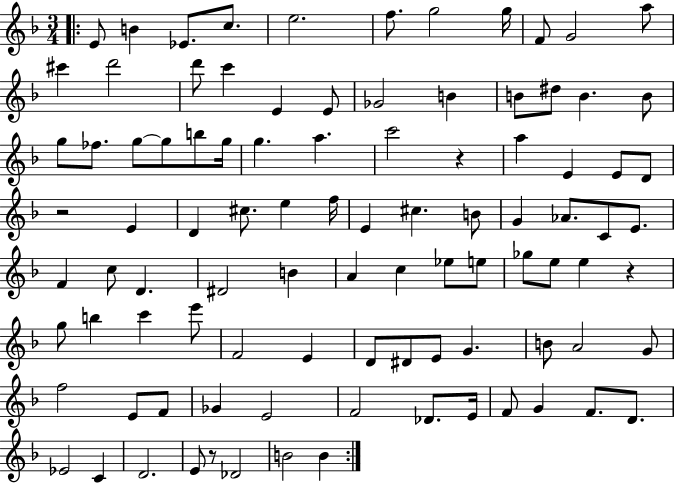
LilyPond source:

{
  \clef treble
  \numericTimeSignature
  \time 3/4
  \key f \major
  \repeat volta 2 { \bar ".|:" e'8 b'4 ees'8. c''8. | e''2. | f''8. g''2 g''16 | f'8 g'2 a''8 | \break cis'''4 d'''2 | d'''8 c'''4 e'4 e'8 | ges'2 b'4 | b'8 dis''8 b'4. b'8 | \break g''8 fes''8. g''8~ g''8 b''8 g''16 | g''4. a''4. | c'''2 r4 | a''4 e'4 e'8 d'8 | \break r2 e'4 | d'4 cis''8. e''4 f''16 | e'4 cis''4. b'8 | g'4 aes'8. c'8 e'8. | \break f'4 c''8 d'4. | dis'2 b'4 | a'4 c''4 ees''8 e''8 | ges''8 e''8 e''4 r4 | \break g''8 b''4 c'''4 e'''8 | f'2 e'4 | d'8 dis'8 e'8 g'4. | b'8 a'2 g'8 | \break f''2 e'8 f'8 | ges'4 e'2 | f'2 des'8. e'16 | f'8 g'4 f'8. d'8. | \break ees'2 c'4 | d'2. | e'8 r8 des'2 | b'2 b'4 | \break }
}